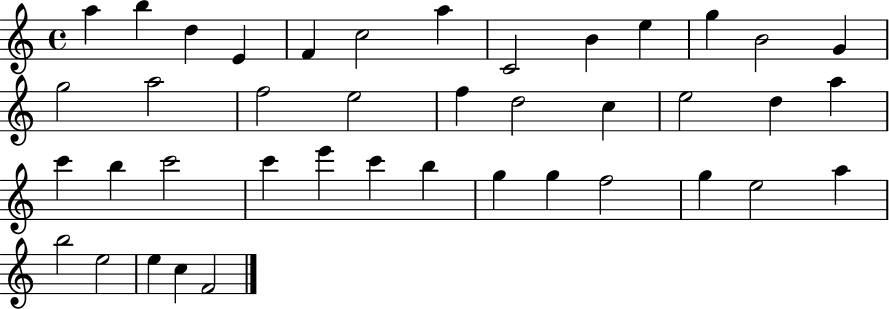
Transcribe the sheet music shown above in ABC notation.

X:1
T:
M:C
L:1/8
K:C
a2 b2 d2 E2 | F2 c4 a2 | C4 B2 e2 | g2 B4 G2 |
g4 a4 | f4 e4 | f2 d4 c2 | e4 d2 a2 |
c'2 b2 c'4 | c'2 e'2 c'2 b2 | g2 g2 f4 | g2 e4 a2 |
b4 e4 | e2 c2 F4 |]